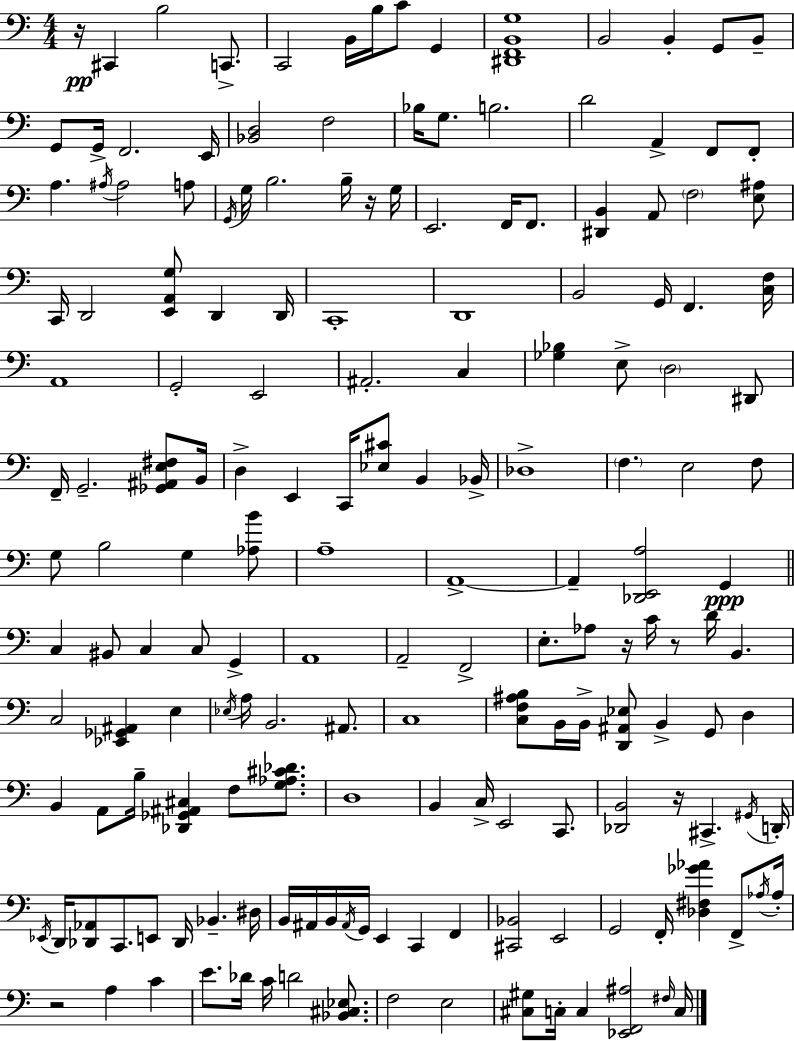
R/s C#2/q B3/h C2/e. C2/h B2/s B3/s C4/e G2/q [D#2,F2,B2,G3]/w B2/h B2/q G2/e B2/e G2/e G2/s F2/h. E2/s [Bb2,D3]/h F3/h Bb3/s G3/e. B3/h. D4/h A2/q F2/e F2/e A3/q. {A#3/s} A#3/h A3/e {G2/s} G3/s B3/h. B3/s R/s G3/s E2/h. F2/s F2/e. [D#2,B2]/q A2/e F3/h [E3,A#3]/e C2/s D2/h [E2,A2,G3]/e D2/q D2/s C2/w D2/w B2/h G2/s F2/q. [C3,F3]/s A2/w G2/h E2/h A#2/h. C3/q [Gb3,Bb3]/q E3/e D3/h D#2/e F2/s G2/h. [Gb2,A#2,E3,F#3]/e B2/s D3/q E2/q C2/s [Eb3,C#4]/e B2/q Bb2/s Db3/w F3/q. E3/h F3/e G3/e B3/h G3/q [Ab3,B4]/e A3/w A2/w A2/q [Db2,E2,A3]/h G2/q C3/q B#2/e C3/q C3/e G2/q A2/w A2/h F2/h E3/e. Ab3/e R/s C4/s R/e D4/s B2/q. C3/h [Eb2,Gb2,A#2]/q E3/q {Eb3/s} A3/s B2/h. A#2/e. C3/w [C3,F3,A#3,B3]/e B2/s B2/s [D2,A#2,Eb3]/e B2/q G2/e D3/q B2/q A2/e B3/s [Db2,Gb2,A#2,C#3]/q F3/e [G3,Ab3,C#4,Db4]/e. D3/w B2/q C3/s E2/h C2/e. [Db2,B2]/h R/s C#2/q. {G#2/s} D2/s {Eb2/s} D2/s [Db2,Ab2]/e C2/e. E2/e Db2/s Bb2/q. D#3/s B2/s A#2/s B2/s {A#2/s} G2/s E2/q C2/q F2/q [C#2,Bb2]/h E2/h G2/h F2/s [Db3,F#3,Gb4,Ab4]/q F2/e {Ab3/s} Ab3/s R/h A3/q C4/q E4/e. Db4/s C4/s D4/h [Bb2,C#3,Eb3]/e. F3/h E3/h [C#3,G#3]/e C3/s C3/q [Eb2,F2,A#3]/h {F#3/s} C3/s